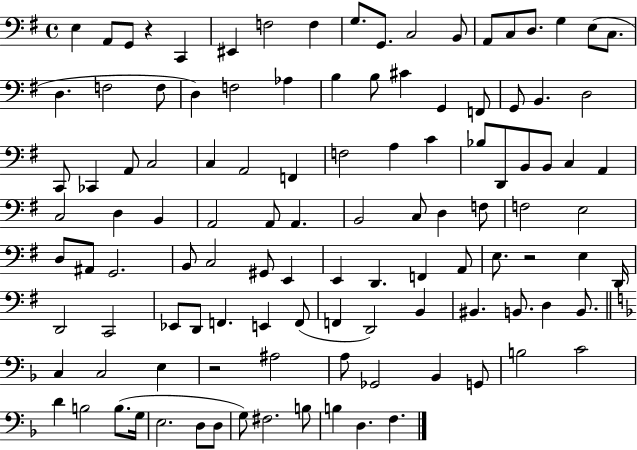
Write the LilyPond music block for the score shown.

{
  \clef bass
  \time 4/4
  \defaultTimeSignature
  \key g \major
  e4 a,8 g,8 r4 c,4 | eis,4 f2 f4 | g8. g,8. c2 b,8 | a,8 c8 d8. g4 e8( c8. | \break d4. f2 f8 | d4) f2 aes4 | b4 b8 cis'4 g,4 f,8 | g,8 b,4. d2 | \break c,8 ces,4 a,8 c2 | c4 a,2 f,4 | f2 a4 c'4 | bes8 d,8 b,8 b,8 c4 a,4 | \break c2 d4 b,4 | a,2 a,8 a,4. | b,2 c8 d4 f8 | f2 e2 | \break d8 ais,8 g,2. | b,8 c2 gis,8 e,4 | e,4 d,4. f,4 a,8 | e8. r2 e4 d,16 | \break d,2 c,2 | ees,8 d,8 f,4. e,4 f,8( | f,4 d,2) b,4 | bis,4. b,8. d4 b,8. | \break \bar "||" \break \key f \major c4 c2 e4 | r2 ais2 | a8 ges,2 bes,4 g,8 | b2 c'2 | \break d'4 b2 b8.( g16 | e2. d8 d8 | g8) fis2. b8 | b4 d4. f4. | \break \bar "|."
}